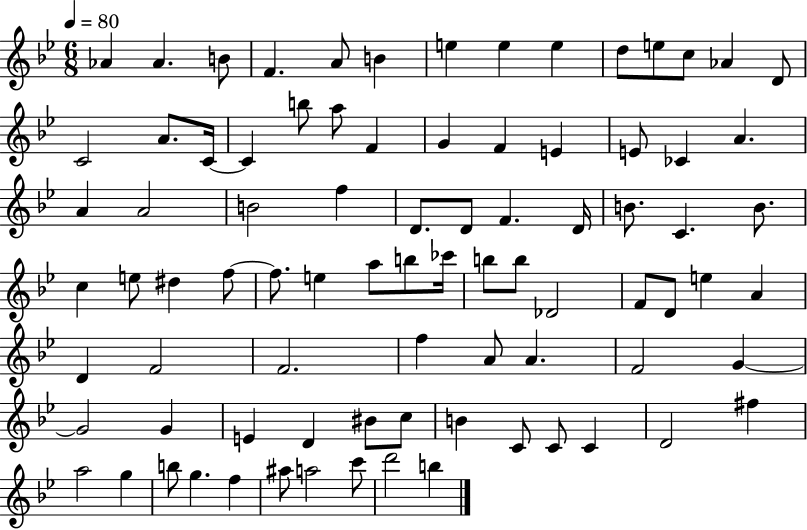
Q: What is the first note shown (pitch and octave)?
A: Ab4